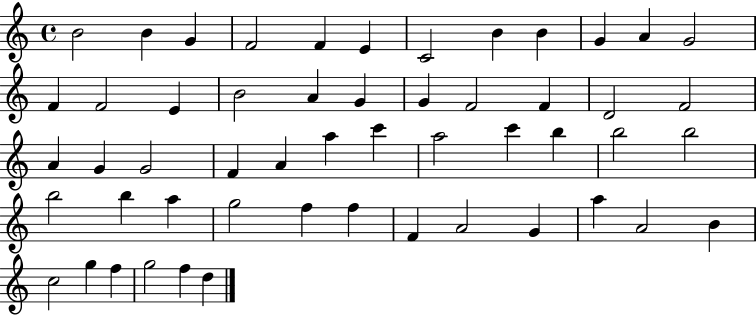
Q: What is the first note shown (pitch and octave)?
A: B4